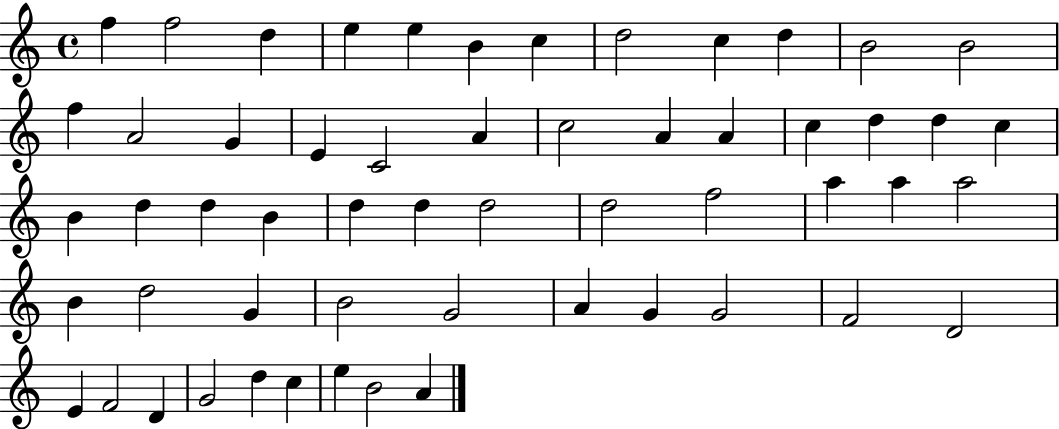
F5/q F5/h D5/q E5/q E5/q B4/q C5/q D5/h C5/q D5/q B4/h B4/h F5/q A4/h G4/q E4/q C4/h A4/q C5/h A4/q A4/q C5/q D5/q D5/q C5/q B4/q D5/q D5/q B4/q D5/q D5/q D5/h D5/h F5/h A5/q A5/q A5/h B4/q D5/h G4/q B4/h G4/h A4/q G4/q G4/h F4/h D4/h E4/q F4/h D4/q G4/h D5/q C5/q E5/q B4/h A4/q